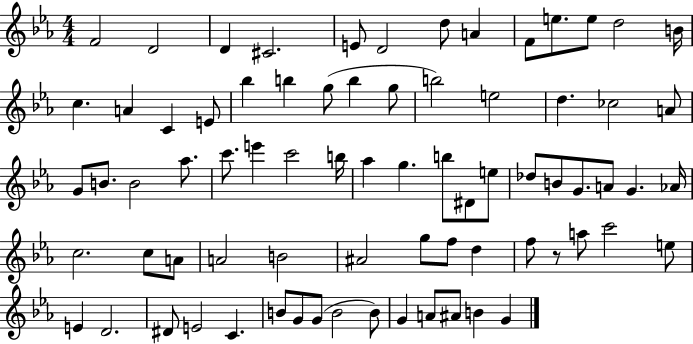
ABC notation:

X:1
T:
M:4/4
L:1/8
K:Eb
F4 D4 | D2 ^C6 | =E D4 d =A2 | F =e3/2 =e d4 =B/2 |
c3 =A2 C2 =E | b2 =b2 (g =b2 g | =b4) =e4 | d3 _c4 =A |
G =B3/2 =B4 a3/2 | c'3/2 =e'2 c'4 =b/2 | a2 g3 =b ^D =e | _d =B G3/2 =A G3 _A/2 |
c6 c =A | =A4 =B4 | ^A4 g f d2 | f z =a c'4 =e |
=E2 D6 | ^D =E4 C3 | =B G (G =B4 =B) | G2 =A ^A =B2 G2 |]